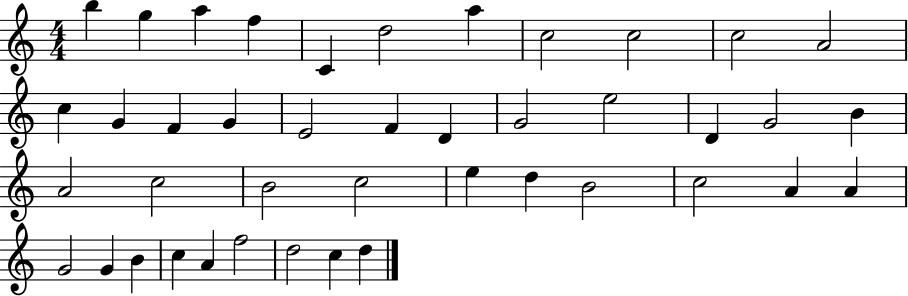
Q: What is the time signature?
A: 4/4